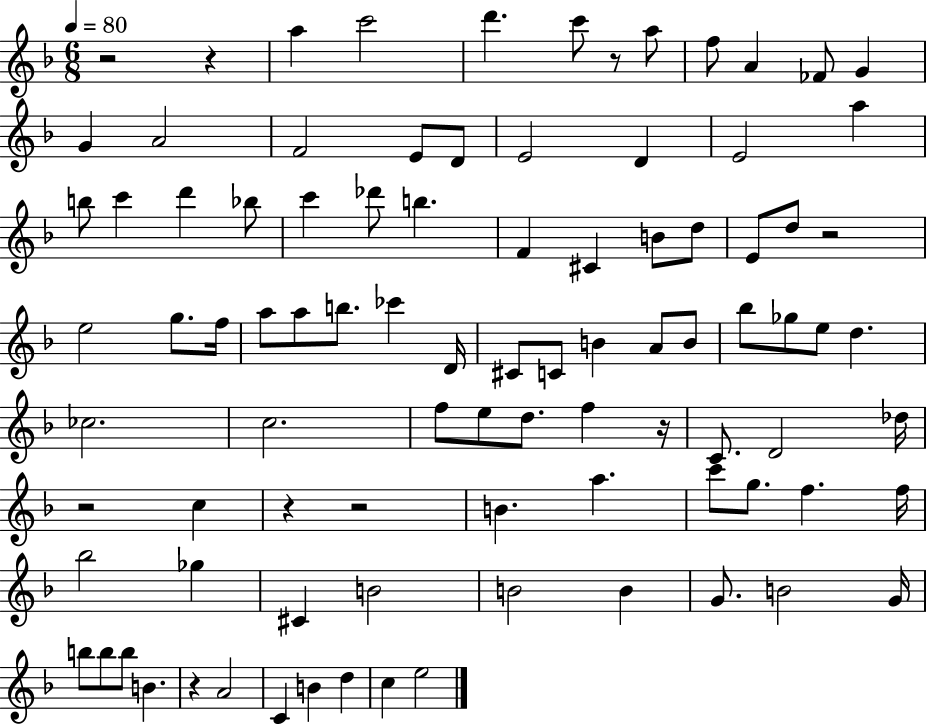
{
  \clef treble
  \numericTimeSignature
  \time 6/8
  \key f \major
  \tempo 4 = 80
  r2 r4 | a''4 c'''2 | d'''4. c'''8 r8 a''8 | f''8 a'4 fes'8 g'4 | \break g'4 a'2 | f'2 e'8 d'8 | e'2 d'4 | e'2 a''4 | \break b''8 c'''4 d'''4 bes''8 | c'''4 des'''8 b''4. | f'4 cis'4 b'8 d''8 | e'8 d''8 r2 | \break e''2 g''8. f''16 | a''8 a''8 b''8. ces'''4 d'16 | cis'8 c'8 b'4 a'8 b'8 | bes''8 ges''8 e''8 d''4. | \break ces''2. | c''2. | f''8 e''8 d''8. f''4 r16 | c'8. d'2 des''16 | \break r2 c''4 | r4 r2 | b'4. a''4. | c'''8 g''8. f''4. f''16 | \break bes''2 ges''4 | cis'4 b'2 | b'2 b'4 | g'8. b'2 g'16 | \break b''8 b''8 b''8 b'4. | r4 a'2 | c'4 b'4 d''4 | c''4 e''2 | \break \bar "|."
}